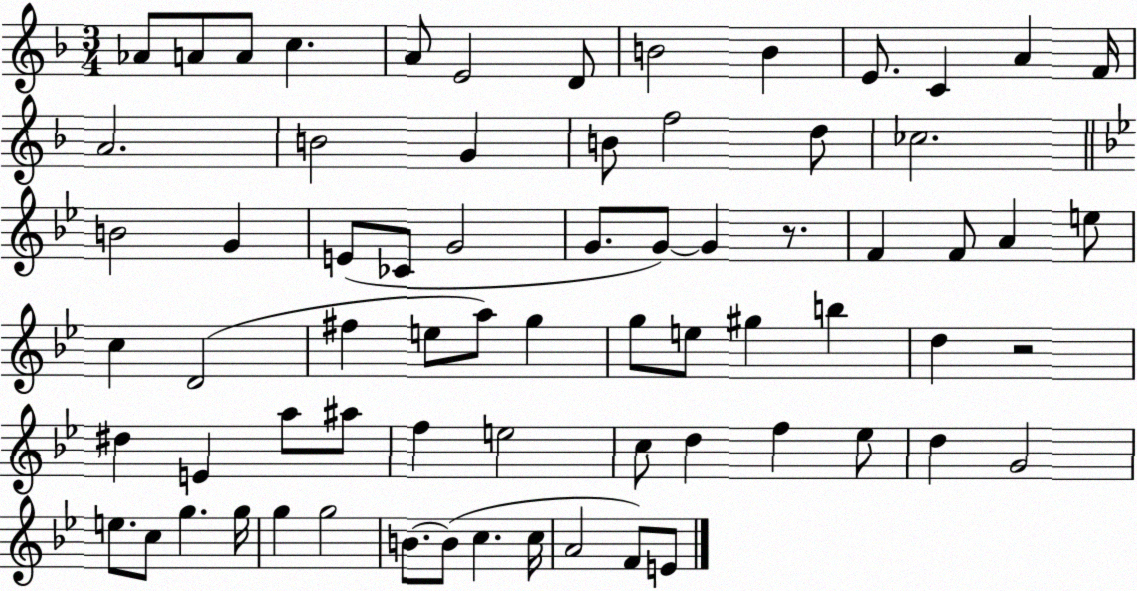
X:1
T:
M:3/4
L:1/8
K:F
_A =A =A c3 | A E4 D | =B4 =B2 | E3/2 C2 A2 F/2 |
A6 | =B4 G2 | =B f4 d | _c6 ||
K:Bb
=B4 G2 | (=E _C G4 | G3/2 G-) G2 z3/2 | F2 F A2 =e |
c2 (D4 | ^f2 =e a) g2 | g =e ^g2 =b2 | d2 z4 |
^d2 =E2 a ^a | f2 =e4 | c d2 f2 e | d2 G4 |
=e3/2 c g3 g/2 | g2 g4 | =B3/2- (=B c3 c/2 | A4 F) =E |]